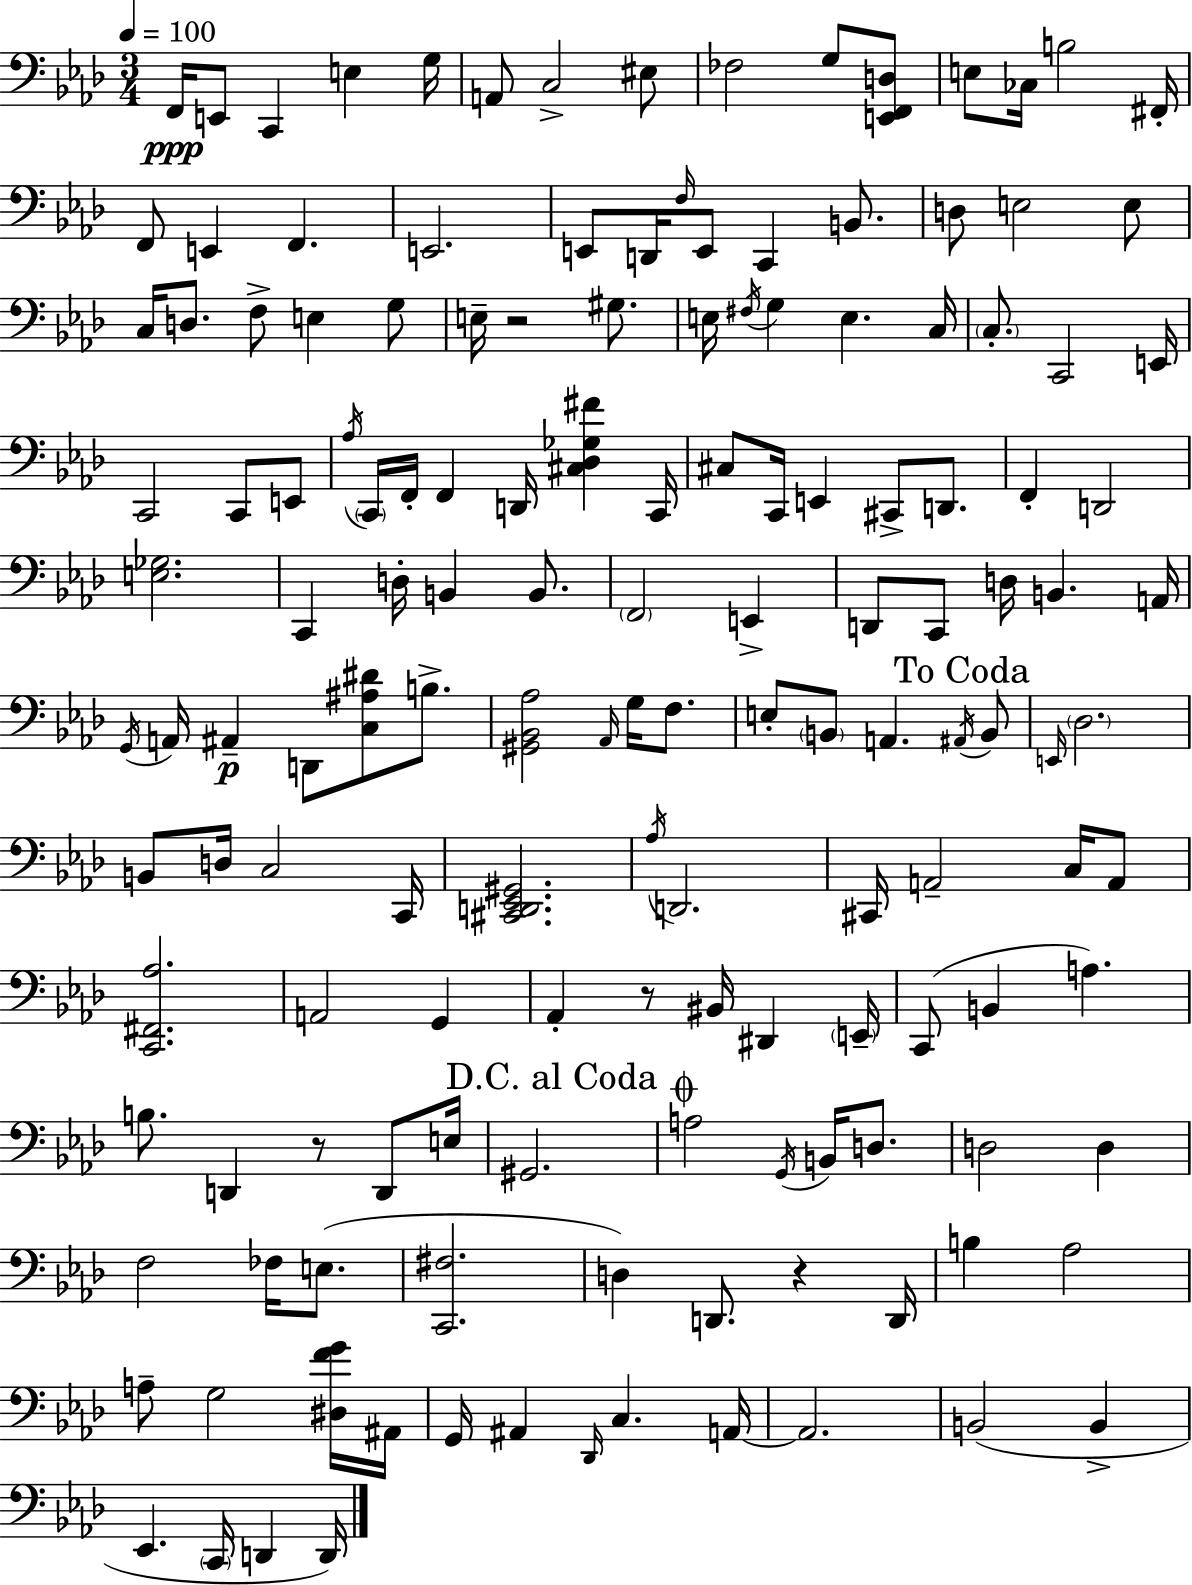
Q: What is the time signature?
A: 3/4